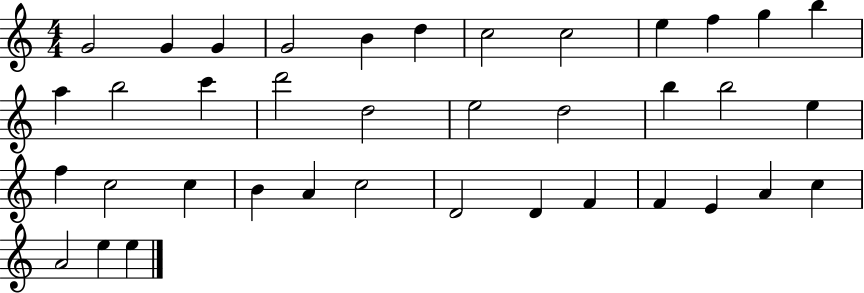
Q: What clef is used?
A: treble